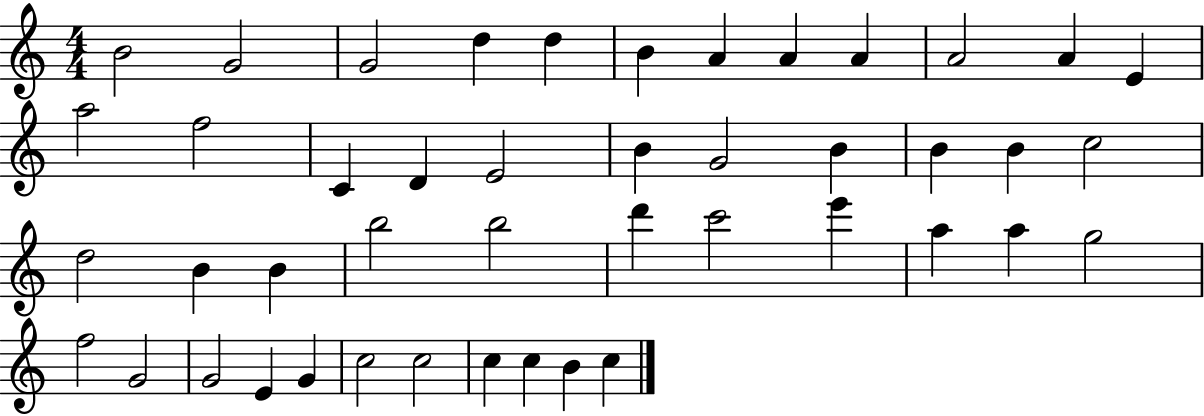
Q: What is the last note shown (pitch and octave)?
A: C5